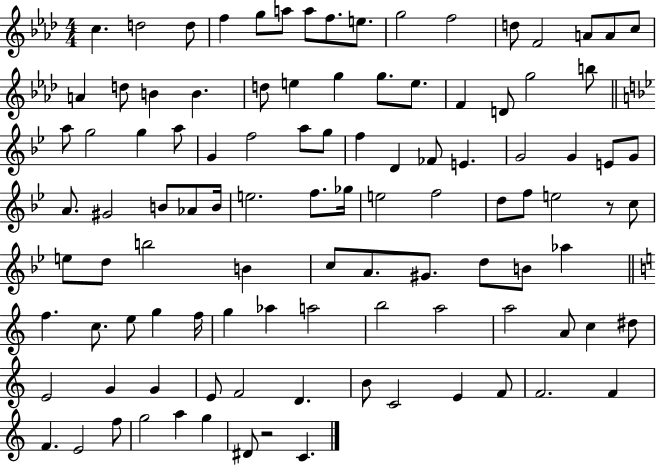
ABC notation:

X:1
T:
M:4/4
L:1/8
K:Ab
c3 =d4 =d | f2 g =a =a f3/2 =e3/2 | g4 f4 | =d F4 =A =A c |
=A2 =d =B2 =B3 | =d =e2 g2 g3/2 =e3/2 | F2 =D g4 =b ||
K:Gm
a g4 g2 a | G2 f4 a g | f2 D2 _F =E3 | G4 G2 =E G |
A3/2 ^G4 =B _A =B/2 | =e6 f3/2 _g/2 | =e4 f4 | d f =e4 z c |
=e d =b4 =B2 | c A3/2 ^G3/2 d =B _a2 ||
K:Am
f3 c3/2 e g2 f/2 | g2 _a2 =a4 | b4 a4 | a4 A c2 ^d |
E4 G2 G2 | E F4 D3 | B C4 E2 F | F6 F2 |
F3 E4 f | g4 a2 g2 | ^D z4 C3 |]